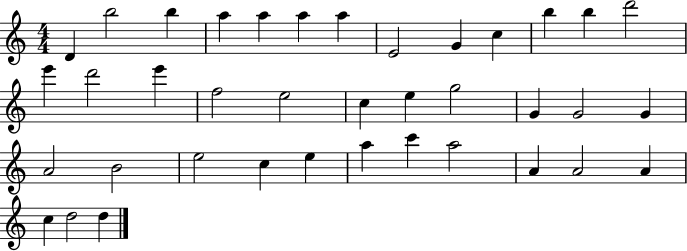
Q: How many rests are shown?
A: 0